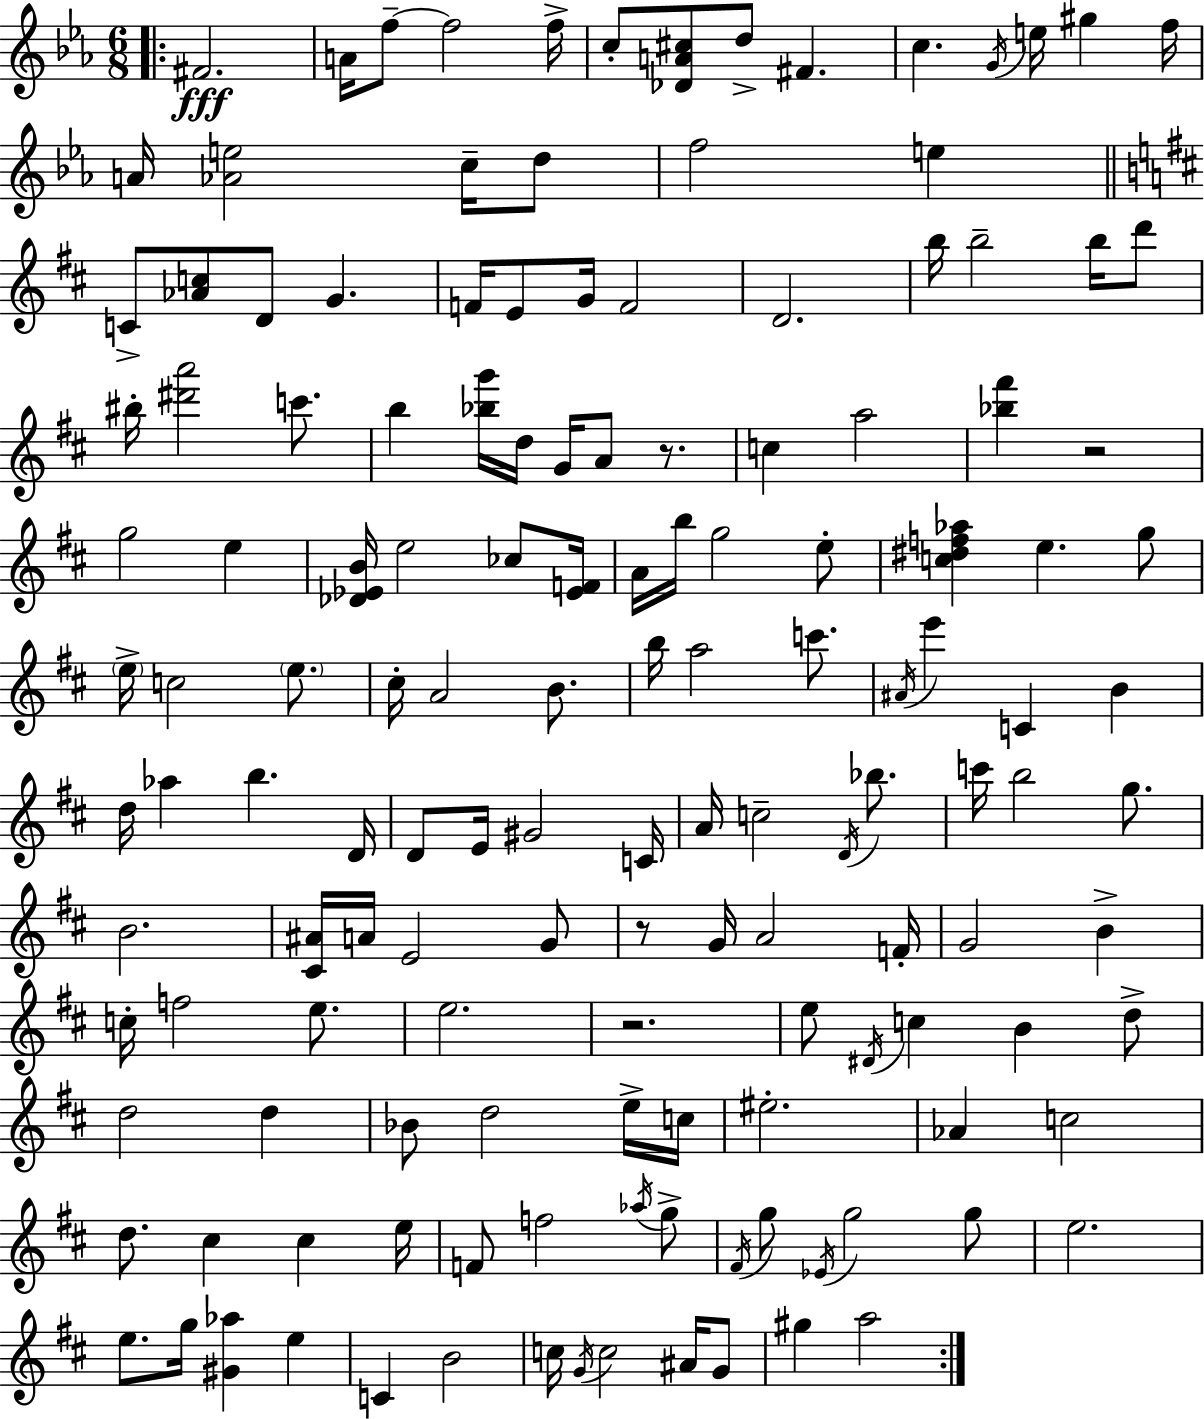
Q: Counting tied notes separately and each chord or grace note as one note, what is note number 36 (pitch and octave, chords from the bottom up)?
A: C6